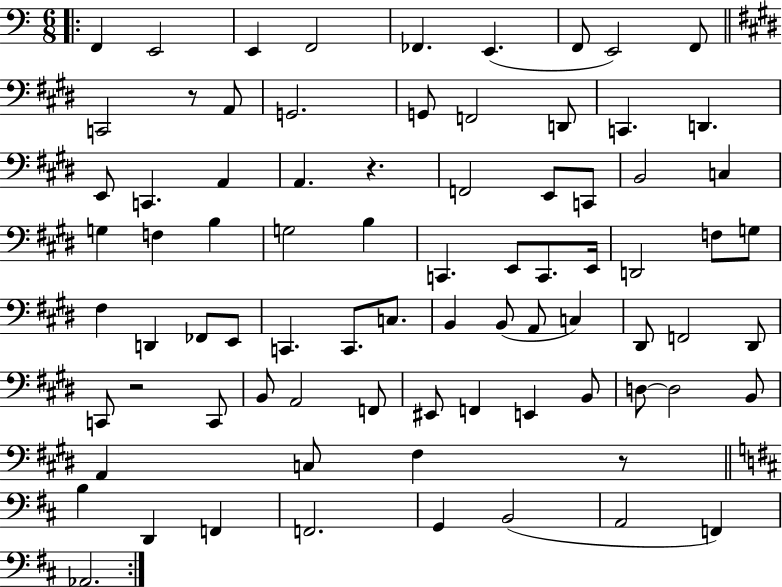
F2/q E2/h E2/q F2/h Fb2/q. E2/q. F2/e E2/h F2/e C2/h R/e A2/e G2/h. G2/e F2/h D2/e C2/q. D2/q. E2/e C2/q. A2/q A2/q. R/q. F2/h E2/e C2/e B2/h C3/q G3/q F3/q B3/q G3/h B3/q C2/q. E2/e C2/e. E2/s D2/h F3/e G3/e F#3/q D2/q Fb2/e E2/e C2/q. C2/e. C3/e. B2/q B2/e A2/e C3/q D#2/e F2/h D#2/e C2/e R/h C2/e B2/e A2/h F2/e E#2/e F2/q E2/q B2/e D3/e D3/h B2/e A2/q C3/e F#3/q R/e B3/q D2/q F2/q F2/h. G2/q B2/h A2/h F2/q Ab2/h.